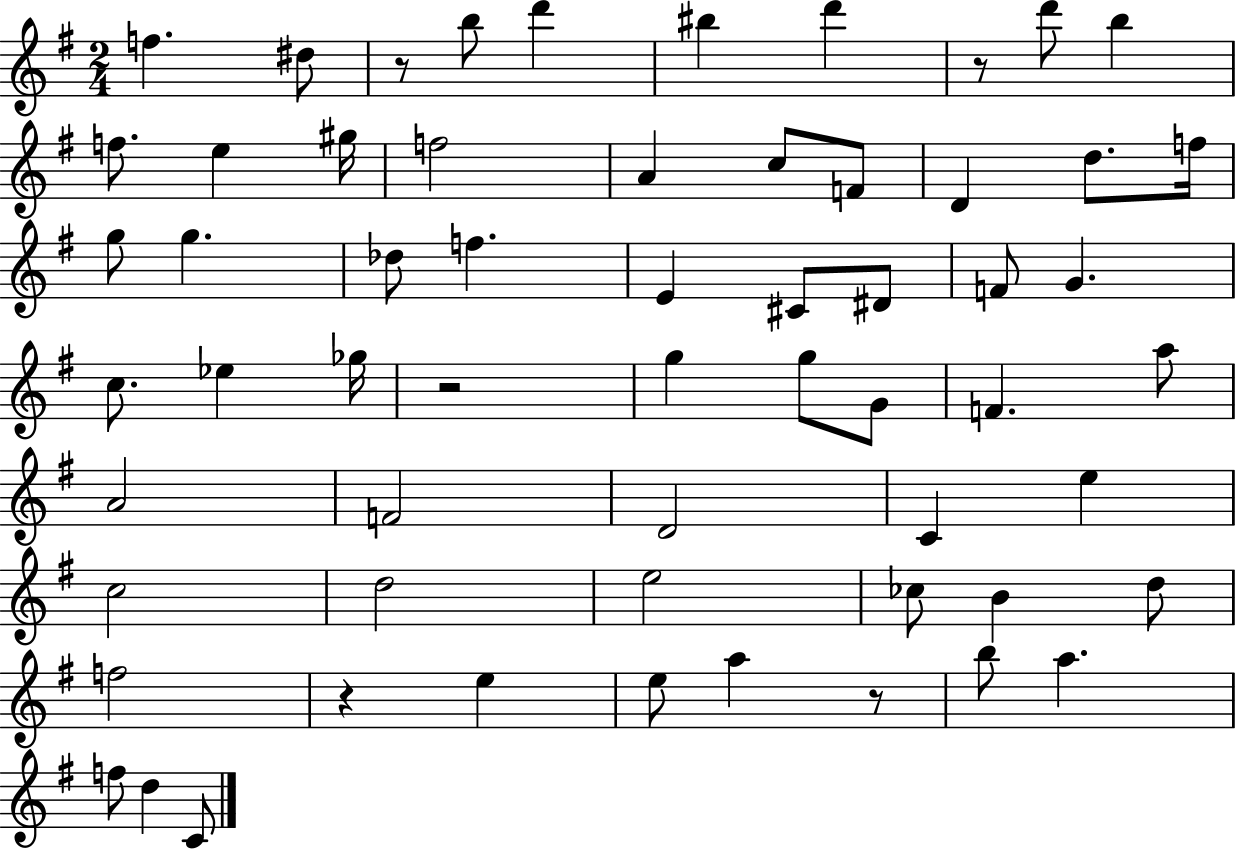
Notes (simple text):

F5/q. D#5/e R/e B5/e D6/q B#5/q D6/q R/e D6/e B5/q F5/e. E5/q G#5/s F5/h A4/q C5/e F4/e D4/q D5/e. F5/s G5/e G5/q. Db5/e F5/q. E4/q C#4/e D#4/e F4/e G4/q. C5/e. Eb5/q Gb5/s R/h G5/q G5/e G4/e F4/q. A5/e A4/h F4/h D4/h C4/q E5/q C5/h D5/h E5/h Cb5/e B4/q D5/e F5/h R/q E5/q E5/e A5/q R/e B5/e A5/q. F5/e D5/q C4/e